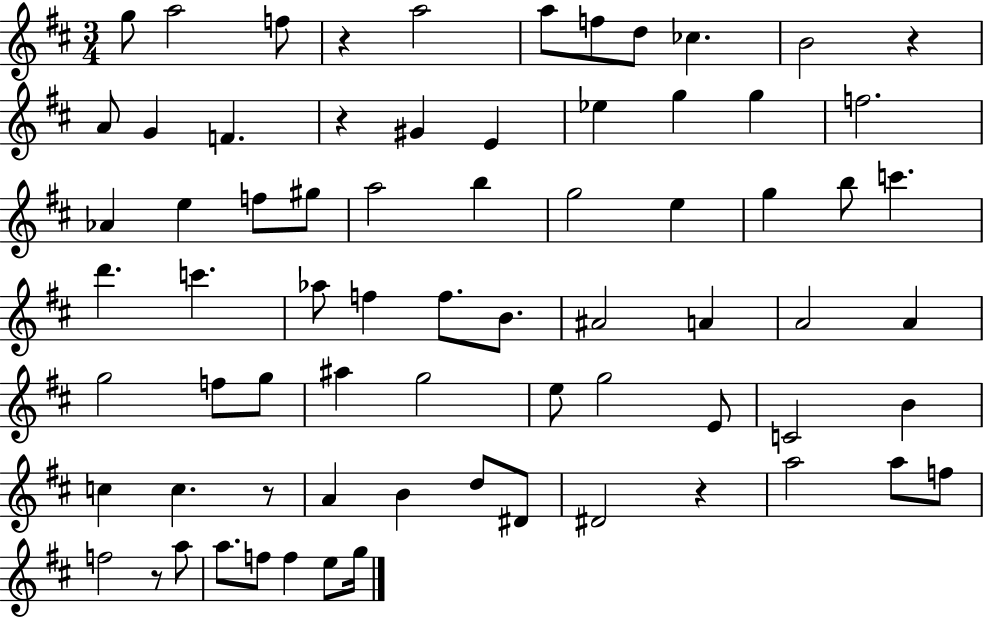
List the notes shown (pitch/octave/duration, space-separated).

G5/e A5/h F5/e R/q A5/h A5/e F5/e D5/e Cb5/q. B4/h R/q A4/e G4/q F4/q. R/q G#4/q E4/q Eb5/q G5/q G5/q F5/h. Ab4/q E5/q F5/e G#5/e A5/h B5/q G5/h E5/q G5/q B5/e C6/q. D6/q. C6/q. Ab5/e F5/q F5/e. B4/e. A#4/h A4/q A4/h A4/q G5/h F5/e G5/e A#5/q G5/h E5/e G5/h E4/e C4/h B4/q C5/q C5/q. R/e A4/q B4/q D5/e D#4/e D#4/h R/q A5/h A5/e F5/e F5/h R/e A5/e A5/e. F5/e F5/q E5/e G5/s